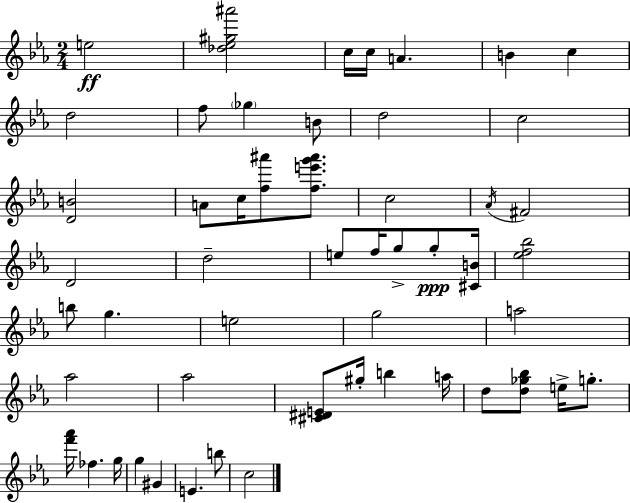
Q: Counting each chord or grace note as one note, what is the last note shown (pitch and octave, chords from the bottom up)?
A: C5